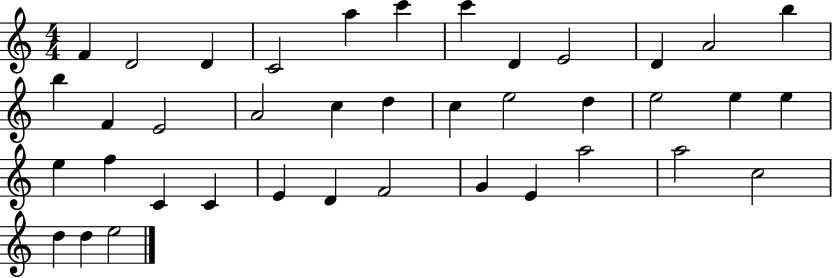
F4/q D4/h D4/q C4/h A5/q C6/q C6/q D4/q E4/h D4/q A4/h B5/q B5/q F4/q E4/h A4/h C5/q D5/q C5/q E5/h D5/q E5/h E5/q E5/q E5/q F5/q C4/q C4/q E4/q D4/q F4/h G4/q E4/q A5/h A5/h C5/h D5/q D5/q E5/h